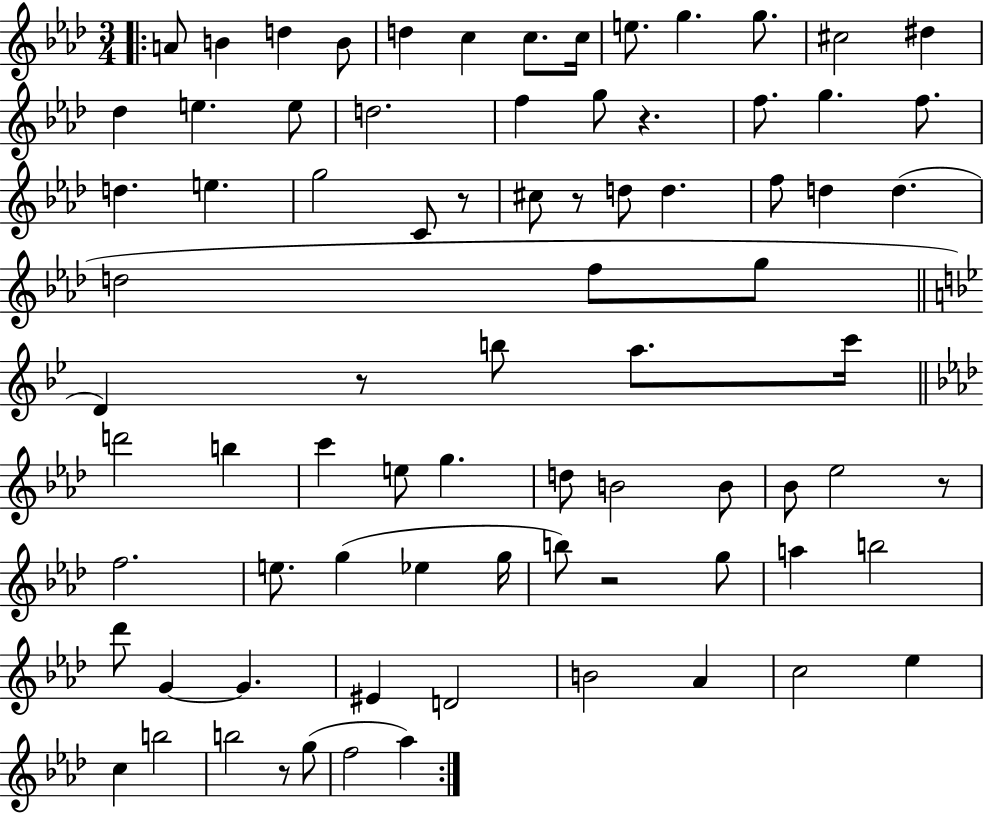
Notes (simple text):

A4/e B4/q D5/q B4/e D5/q C5/q C5/e. C5/s E5/e. G5/q. G5/e. C#5/h D#5/q Db5/q E5/q. E5/e D5/h. F5/q G5/e R/q. F5/e. G5/q. F5/e. D5/q. E5/q. G5/h C4/e R/e C#5/e R/e D5/e D5/q. F5/e D5/q D5/q. D5/h F5/e G5/e D4/q R/e B5/e A5/e. C6/s D6/h B5/q C6/q E5/e G5/q. D5/e B4/h B4/e Bb4/e Eb5/h R/e F5/h. E5/e. G5/q Eb5/q G5/s B5/e R/h G5/e A5/q B5/h Db6/e G4/q G4/q. E#4/q D4/h B4/h Ab4/q C5/h Eb5/q C5/q B5/h B5/h R/e G5/e F5/h Ab5/q